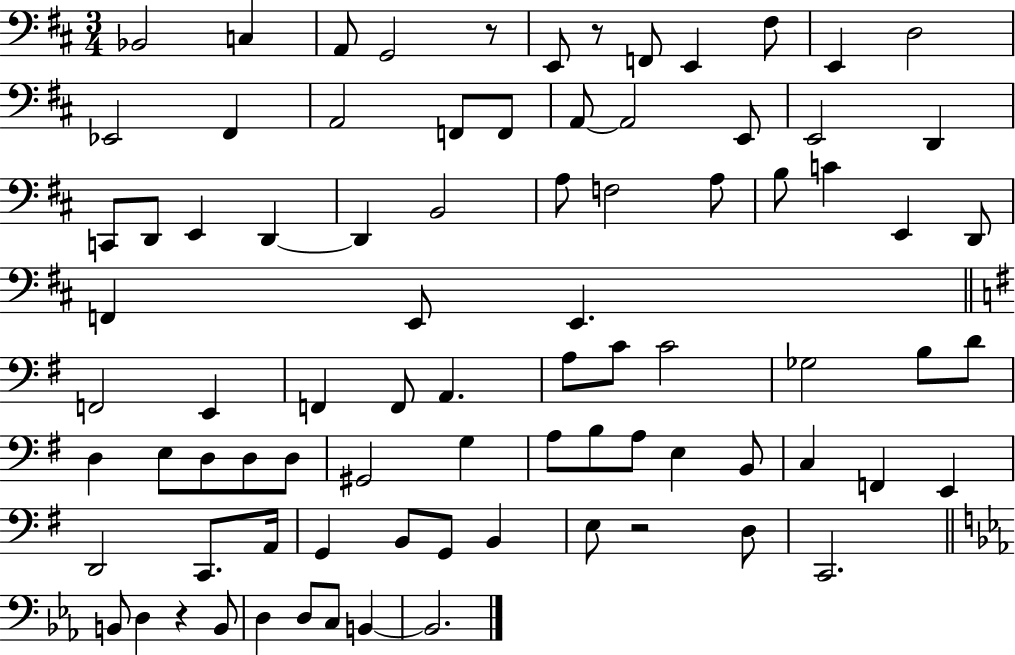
X:1
T:
M:3/4
L:1/8
K:D clef=bass
_B,,4 =C,2 | A,, G,,4 z | E,, z =F,, E,,2 ^F, | E,,2 D,4 |
_E,,4 F,,2 | A,,4 =F,, =F,, | A,,- A,,4 E,, | E,,4 D,,2 |
=C,, D,, E,,2 D,,2- | D,,2 B,,4 | A, =F,4 A, | B, =C2 E,,2 D,, |
=F,,2 E,, E,,3 ||
K:G clef=bass
=F,,4 E,,2 | =F,,2 =F,, A,,3 | A, C C4 | _G,4 B, D |
D,2 E, D, D, D, | ^G,,4 =G,2 | A, B, A, E,2 B,, | C,2 =F,,2 E,,2 |
D,,4 C,,3/2 A,,/2 | G,,2 B,, G,, B,,2 | E, z4 D, | C,,6 ||
K:Eb clef=bass
=B,, D,2 z2 =B,, | D,2 D, C, =B,,2- | =B,,6 |]